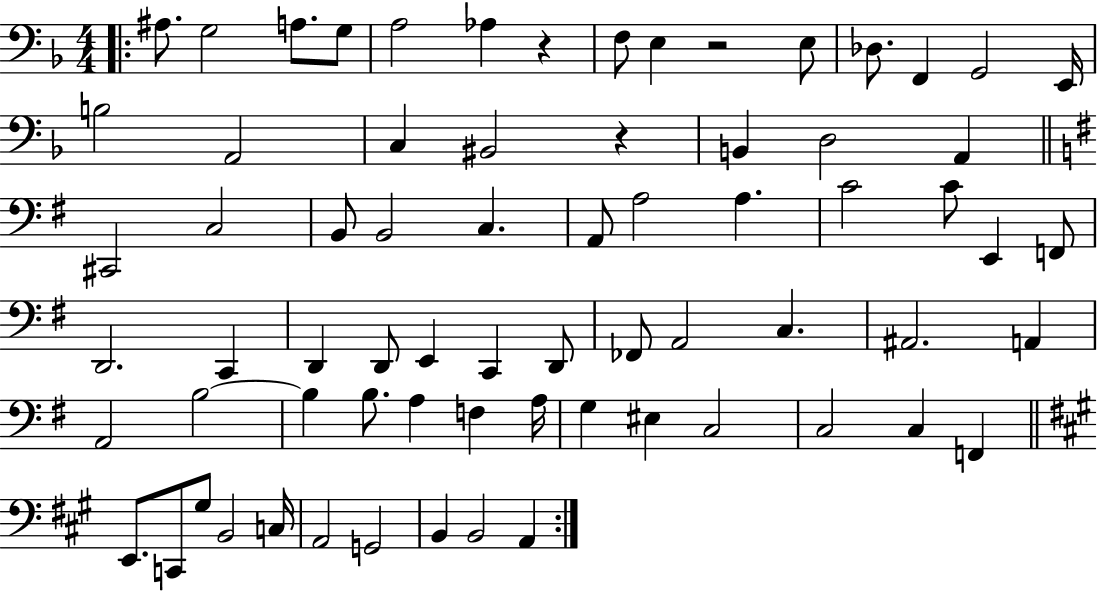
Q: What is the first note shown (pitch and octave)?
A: A#3